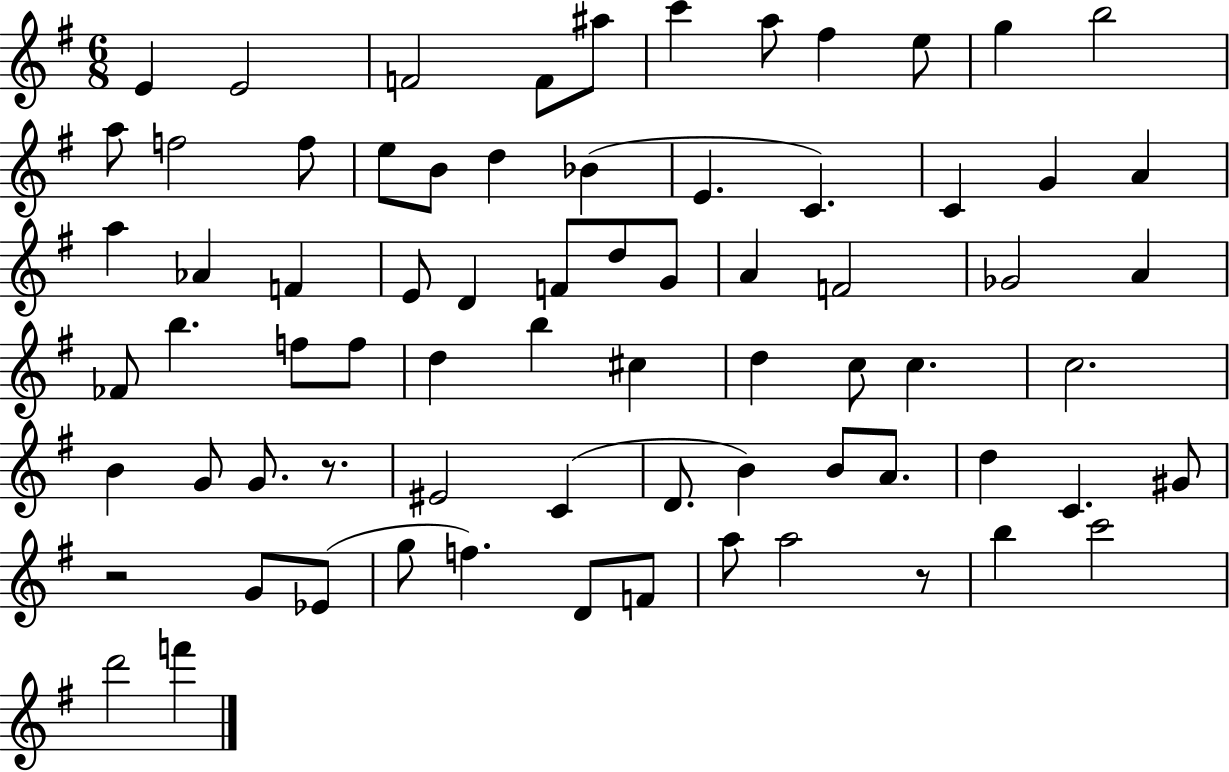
X:1
T:
M:6/8
L:1/8
K:G
E2 E4 | =F4 =F ^a | c'2 a f2 e | g2 b4 |
a =f4 =f | e B d2 (_B2 | E3 C3) | C2 G2 A2 |
a2 _A2 =F2 | E D2 =F d G | A2 =F4 | _G4 A2 |
_F b3 =f =f | d2 b2 ^c2 | d2 c c3 | c6 |
B2 G G3/2 z3/2 | ^E4 (C2 | D3/2 B2) B A3/2 | d2 C3 ^G |
z4 G (_E | g =f3) D =F | a a4 z | b2 c'4 |
d'4 =f'2 |]